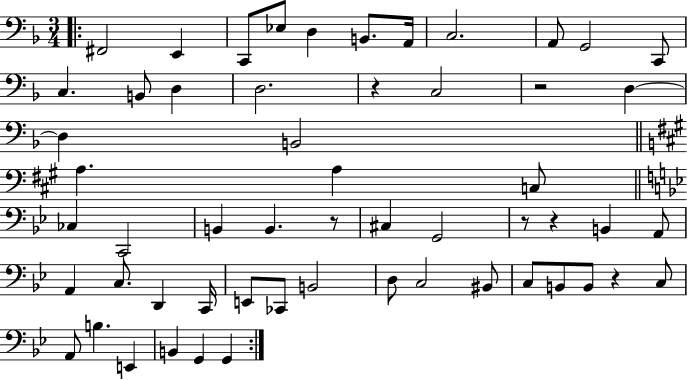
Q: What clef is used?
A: bass